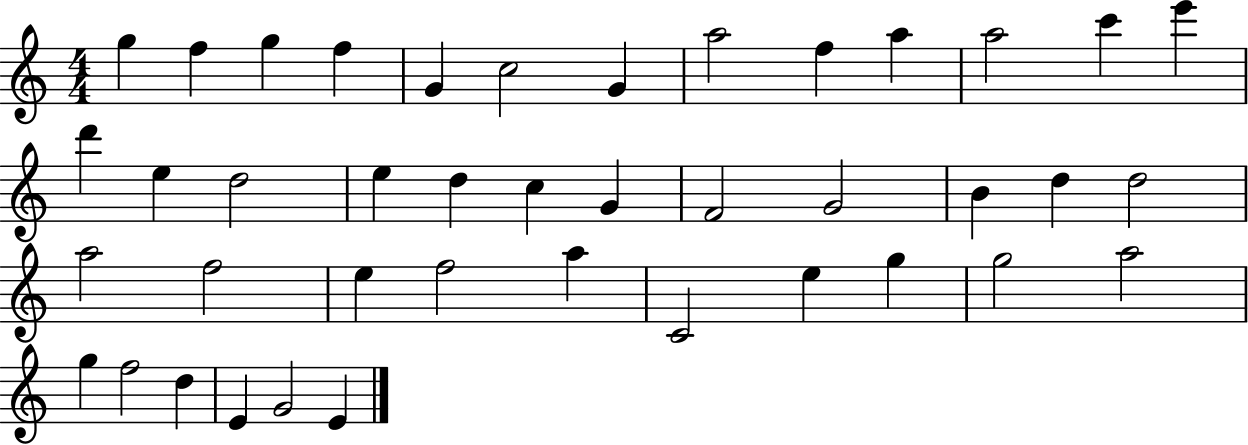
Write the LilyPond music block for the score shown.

{
  \clef treble
  \numericTimeSignature
  \time 4/4
  \key c \major
  g''4 f''4 g''4 f''4 | g'4 c''2 g'4 | a''2 f''4 a''4 | a''2 c'''4 e'''4 | \break d'''4 e''4 d''2 | e''4 d''4 c''4 g'4 | f'2 g'2 | b'4 d''4 d''2 | \break a''2 f''2 | e''4 f''2 a''4 | c'2 e''4 g''4 | g''2 a''2 | \break g''4 f''2 d''4 | e'4 g'2 e'4 | \bar "|."
}